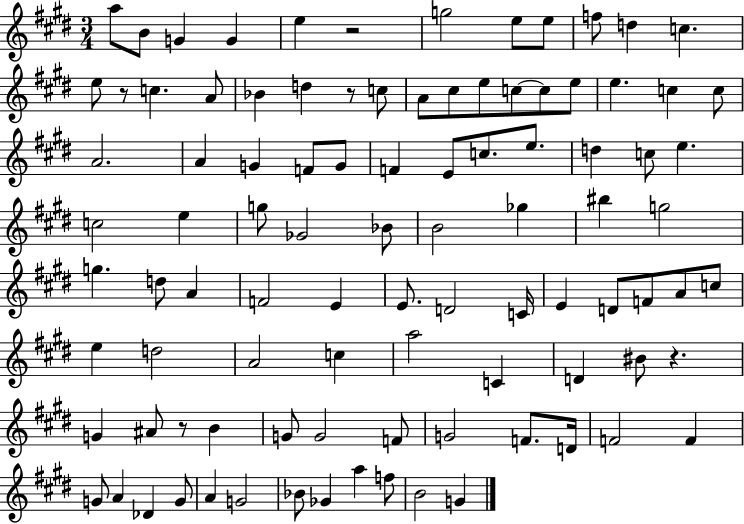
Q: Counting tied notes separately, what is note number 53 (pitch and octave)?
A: E4